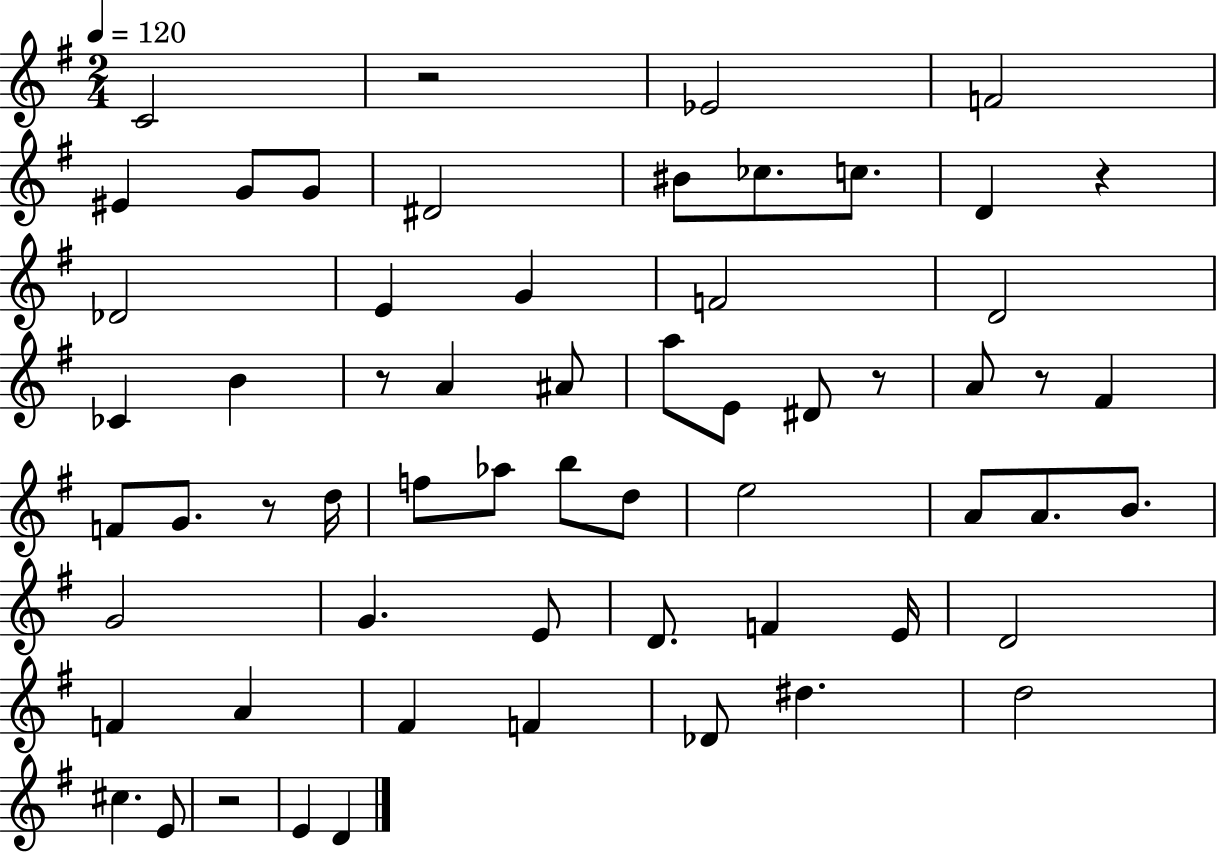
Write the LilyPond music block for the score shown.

{
  \clef treble
  \numericTimeSignature
  \time 2/4
  \key g \major
  \tempo 4 = 120
  c'2 | r2 | ees'2 | f'2 | \break eis'4 g'8 g'8 | dis'2 | bis'8 ces''8. c''8. | d'4 r4 | \break des'2 | e'4 g'4 | f'2 | d'2 | \break ces'4 b'4 | r8 a'4 ais'8 | a''8 e'8 dis'8 r8 | a'8 r8 fis'4 | \break f'8 g'8. r8 d''16 | f''8 aes''8 b''8 d''8 | e''2 | a'8 a'8. b'8. | \break g'2 | g'4. e'8 | d'8. f'4 e'16 | d'2 | \break f'4 a'4 | fis'4 f'4 | des'8 dis''4. | d''2 | \break cis''4. e'8 | r2 | e'4 d'4 | \bar "|."
}